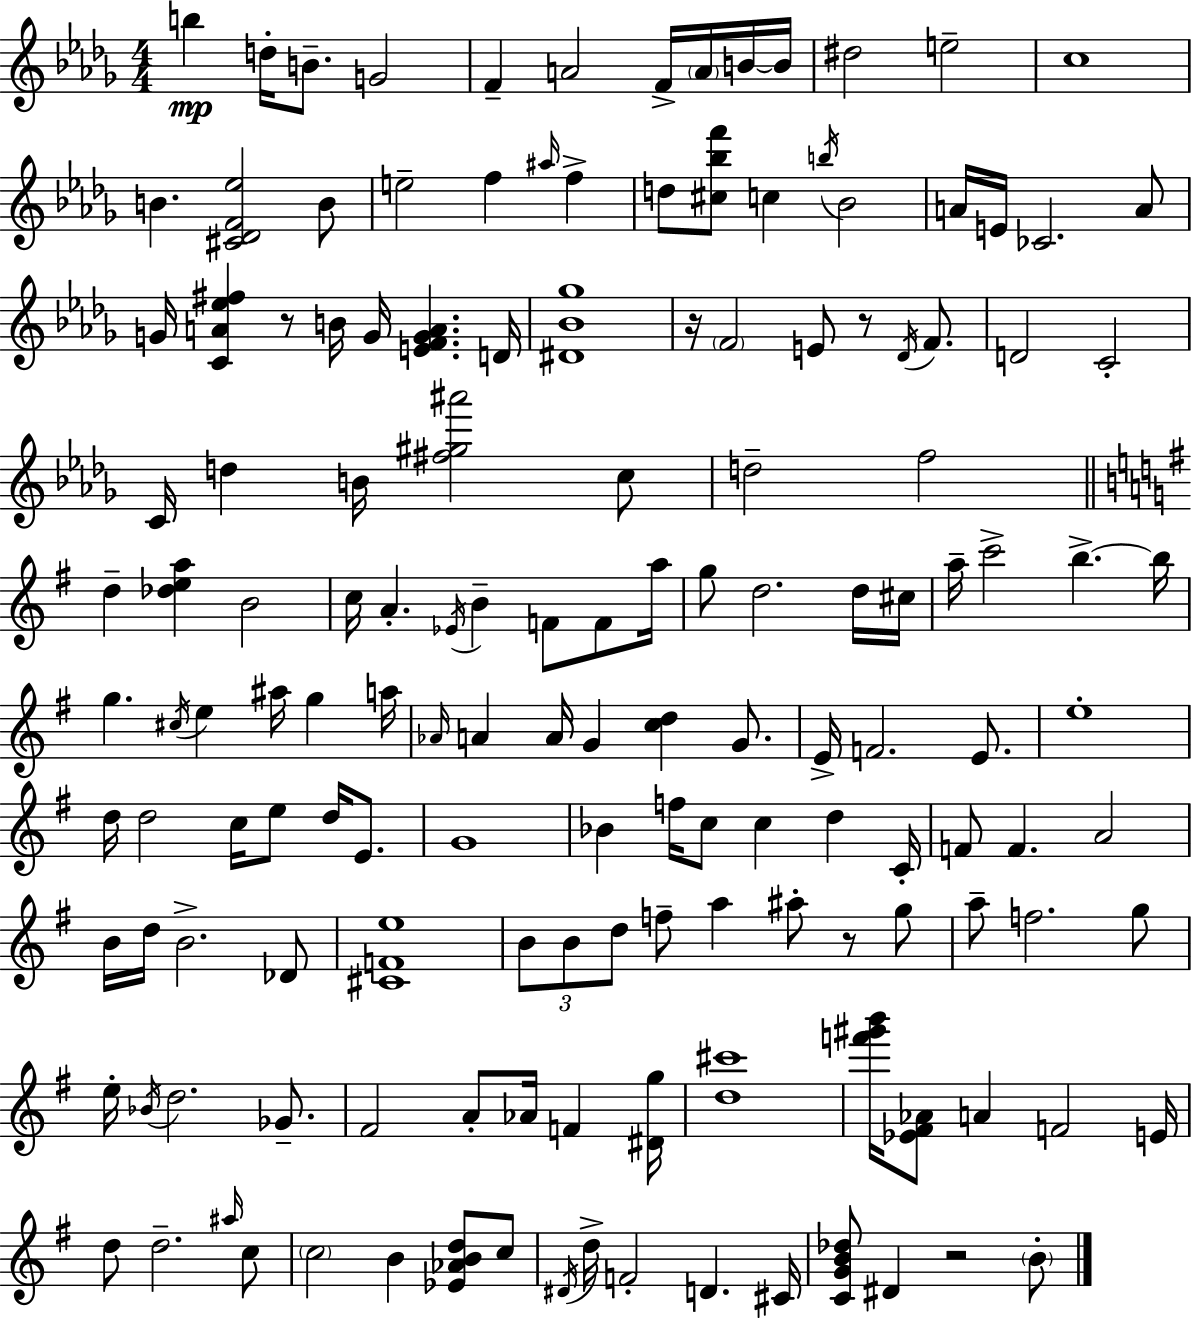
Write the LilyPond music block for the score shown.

{
  \clef treble
  \numericTimeSignature
  \time 4/4
  \key bes \minor
  b''4\mp d''16-. b'8.-- g'2 | f'4-- a'2 f'16-> \parenthesize a'16 b'16~ b'16 | dis''2 e''2-- | c''1 | \break b'4. <cis' des' f' ees''>2 b'8 | e''2-- f''4 \grace { ais''16 } f''4-> | d''8 <cis'' bes'' f'''>8 c''4 \acciaccatura { b''16 } bes'2 | a'16 e'16 ces'2. a'8 | \break g'16 <c' a' ees'' fis''>4 r8 b'16 g'16 <e' f' g' a'>4. d'16 | <dis' bes' ges''>1 | r16 \parenthesize f'2 e'8 r8 \acciaccatura { des'16 } f'8. | d'2 c'2-. | \break c'16 d''4 b'16 <fis'' gis'' ais'''>2 c''8 | d''2-- f''2 | \bar "||" \break \key g \major d''4-- <des'' e'' a''>4 b'2 | c''16 a'4.-. \acciaccatura { ees'16 } b'4-- f'8 f'8 a''16 | g''8 d''2. d''16 cis''16 | a''16-- c'''2-> b''4.->~ b''16 | \break g''4. \acciaccatura { cis''16 } e''4 ais''16 g''4 a''16 | \grace { aes'16 } a'4 a'16 g'4 <c'' d''>4 g'8. | e'16-> f'2. e'8. | e''1-. | \break d''16 d''2 c''16 e''8 d''16 e'8. | g'1 | bes'4 f''16 c''8 c''4 d''4 c'16-. | f'8 f'4. a'2 | \break b'16 d''16 b'2.-> des'8 | <cis' f' e''>1 | \tuplet 3/2 { b'8 b'8 d''8 } f''8-- a''4 ais''8-. r8 g''8 | a''8-- f''2. g''8 | \break e''16-. \acciaccatura { bes'16 } d''2. ges'8.-- | fis'2 a'8-. aes'16 f'4 <dis' g''>16 | <d'' cis'''>1 | <f''' gis''' b'''>16 <ees' fis' aes'>8 a'4 f'2 e'16 | \break d''8 d''2.-- \grace { ais''16 } c''8 | \parenthesize c''2 b'4 <ees' aes' b' d''>8 c''8 | \acciaccatura { dis'16 } d''16-> f'2-. d'4. cis'16 | <c' g' b' des''>8 dis'4 r2 \parenthesize b'8-. | \break \bar "|."
}